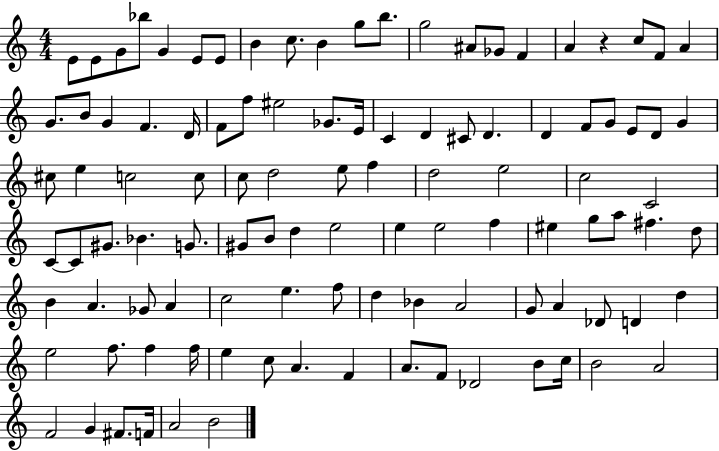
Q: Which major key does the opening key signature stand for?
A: C major